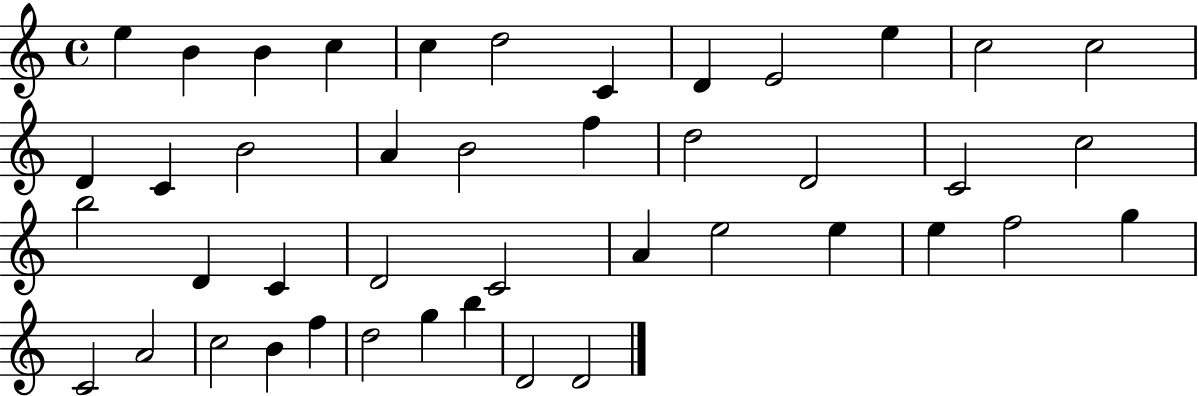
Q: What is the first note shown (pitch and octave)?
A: E5